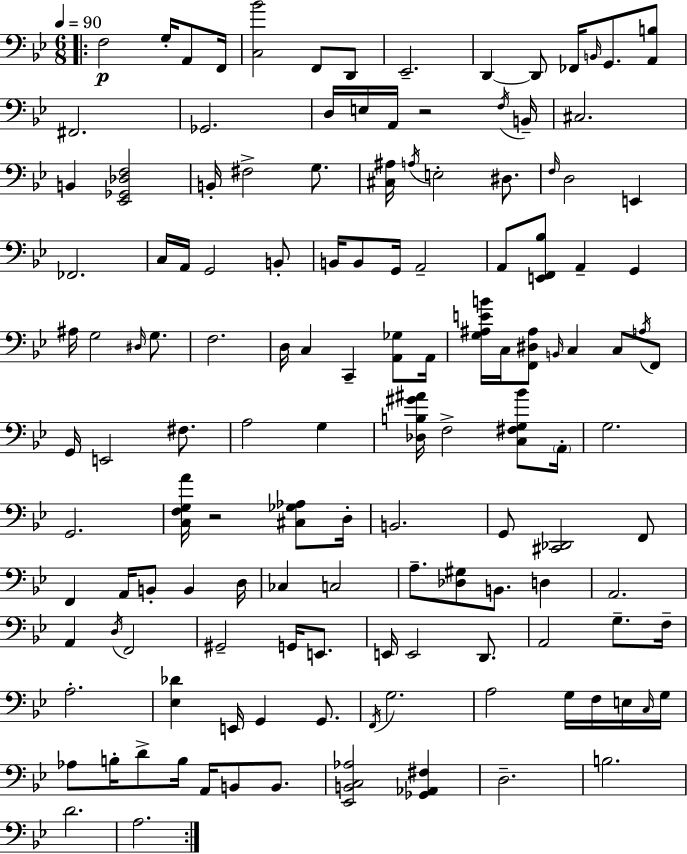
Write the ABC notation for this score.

X:1
T:
M:6/8
L:1/8
Q:1/4=90
K:Bb clef=bass
|: !p!F,4 .G,/2 A,, F,,/2 | [C,B]4 F,, D,, | !tenuto!E,,6 | D,,2- D,, _F,,/2 {=B,,/2} G,,3/2 [A,,=B,] |
^F,,6 | _G,,6 | D,/2 =E,/2 A,,/2 z4 {/F,/2} !tenuto!=B,,/2 | ^C,6 |
=B,,2 [E,,_G,,_D,F,]4 | .=B,,/2 !accent!^F,4 G,3/2 | [^C,^A,]/2 {/=A,/2} .=E,4 ^D,3/2 | {F,/2} D,4 =E,,2 |
_F,,6 | C,/2 A,,/2 G,,4 .=B,, | =B,,/2 =B,, G,,/2 !tenuto!A,,4 | A,, [=E,,F,,B,] !tenuto!A,,2 G,,2 |
^A,/2 G,4 {^D,/2} G,3/2 | F,6 | D,/2 C,2 !tenuto!C,,2 [A,,_G,] A,,/2 | [G,^A,=E=B]/2 C,/2 [F,,^D,^A,] {=B,,/2} C,2 C, {/=A,/2} F,, |
G,,/2 =E,,4 ^F,3/2 | A,4 G,2 | [_D,=B,^G^A]/2 !accent!F,4 [C,^F,=G,_B] .=A,,/2 | G,6 |
G,,6 | [C,F,G,A]/2 z4 [^C,_G,_A,] .D,/2 | =B,,6 | G,, [^C,,_D,,]4 F,, |
F,,2 A,,/2 .=B,, =B,,2 D,/2 | _C,2 =C,4 | !tenuto!A,3/2 [_D,^G,] =B,,3/2 =D,2 | A,,6 |
A,,2 {/D,/2} F,,4 | !tenuto!^G,,4 =G,,/2 =E,,3/2 | =E,,/2 =E,,4 D,,3/2 | A,,4 !tenuto!G,3/2 !tenuto!F,/2 |
.A,6 | [E,_D]2 =E,,/2 G,,2 G,,3/2 | {/F,,/2} G,6 | A,4 G,/2 F,/2 =E,/2 {C,/2} G,/2 |
_A, .=B,/2 !accent!D =B,/2 =A,,/2 =B,, =B,,3/2 | [E,,=B,,C,_A,]4 [_G,,_A,,^F,]2 | !tenuto!D,6 | =B,6 |
D6 | A,6 :|